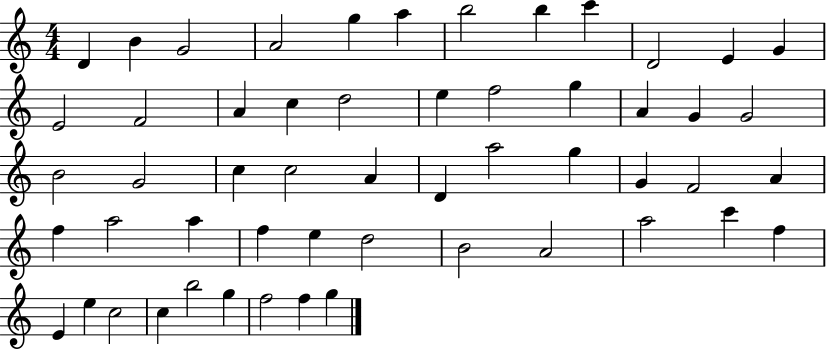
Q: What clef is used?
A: treble